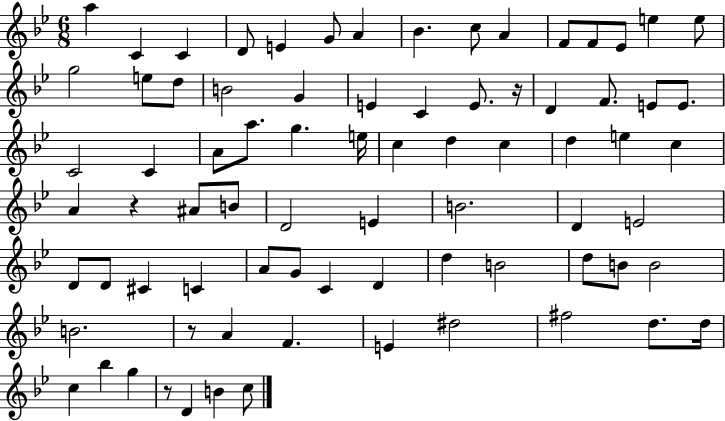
A5/q C4/q C4/q D4/e E4/q G4/e A4/q Bb4/q. C5/e A4/q F4/e F4/e Eb4/e E5/q E5/e G5/h E5/e D5/e B4/h G4/q E4/q C4/q E4/e. R/s D4/q F4/e. E4/e E4/e. C4/h C4/q A4/e A5/e. G5/q. E5/s C5/q D5/q C5/q D5/q E5/q C5/q A4/q R/q A#4/e B4/e D4/h E4/q B4/h. D4/q E4/h D4/e D4/e C#4/q C4/q A4/e G4/e C4/q D4/q D5/q B4/h D5/e B4/e B4/h B4/h. R/e A4/q F4/q. E4/q D#5/h F#5/h D5/e. D5/s C5/q Bb5/q G5/q R/e D4/q B4/q C5/e